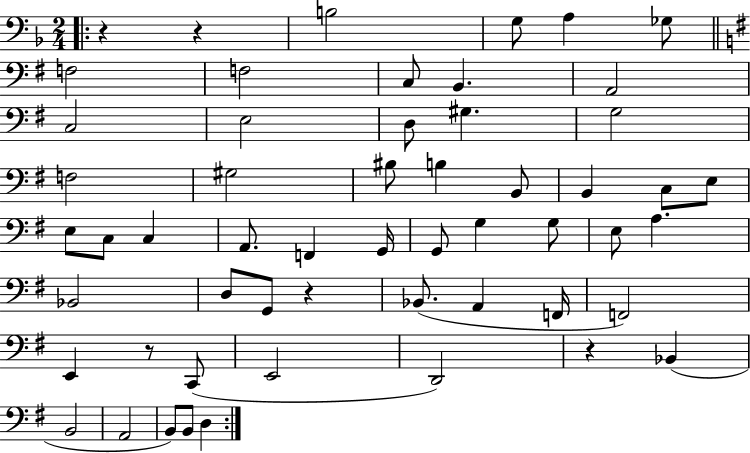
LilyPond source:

{
  \clef bass
  \numericTimeSignature
  \time 2/4
  \key f \major
  \repeat volta 2 { \bar ".|:" r4 r4 | b2 | g8 a4 ges8 | \bar "||" \break \key g \major f2 | f2 | c8 b,4. | a,2 | \break c2 | e2 | d8 gis4. | g2 | \break f2 | gis2 | bis8 b4 b,8 | b,4 c8 e8 | \break e8 c8 c4 | a,8. f,4 g,16 | g,8 g4 g8 | e8 a4. | \break bes,2 | d8 g,8 r4 | bes,8.( a,4 f,16 | f,2) | \break e,4 r8 c,8( | e,2 | d,2) | r4 bes,4( | \break b,2 | a,2 | b,8) b,8 d4 | }
}